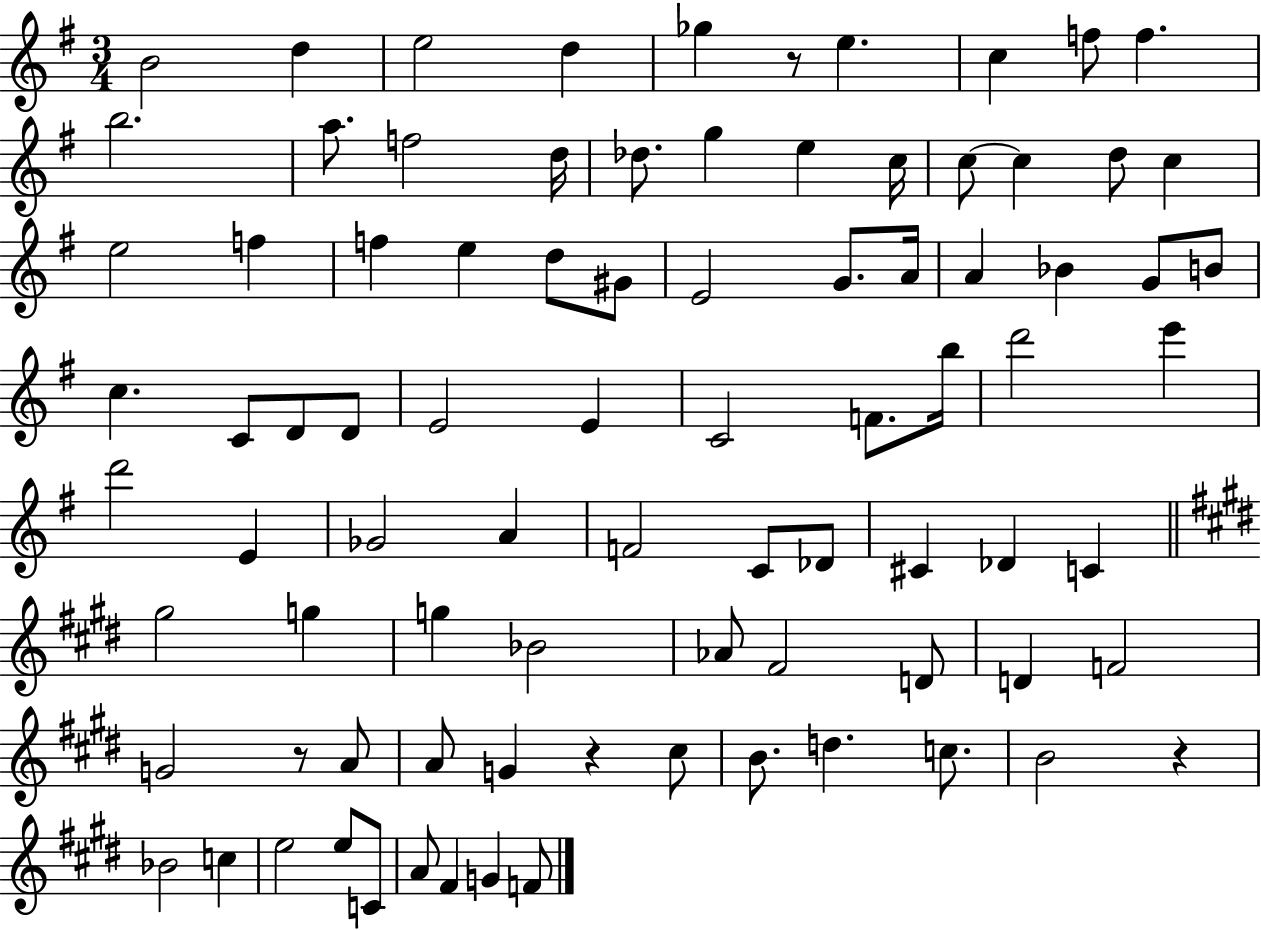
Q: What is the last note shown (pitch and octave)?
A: F4